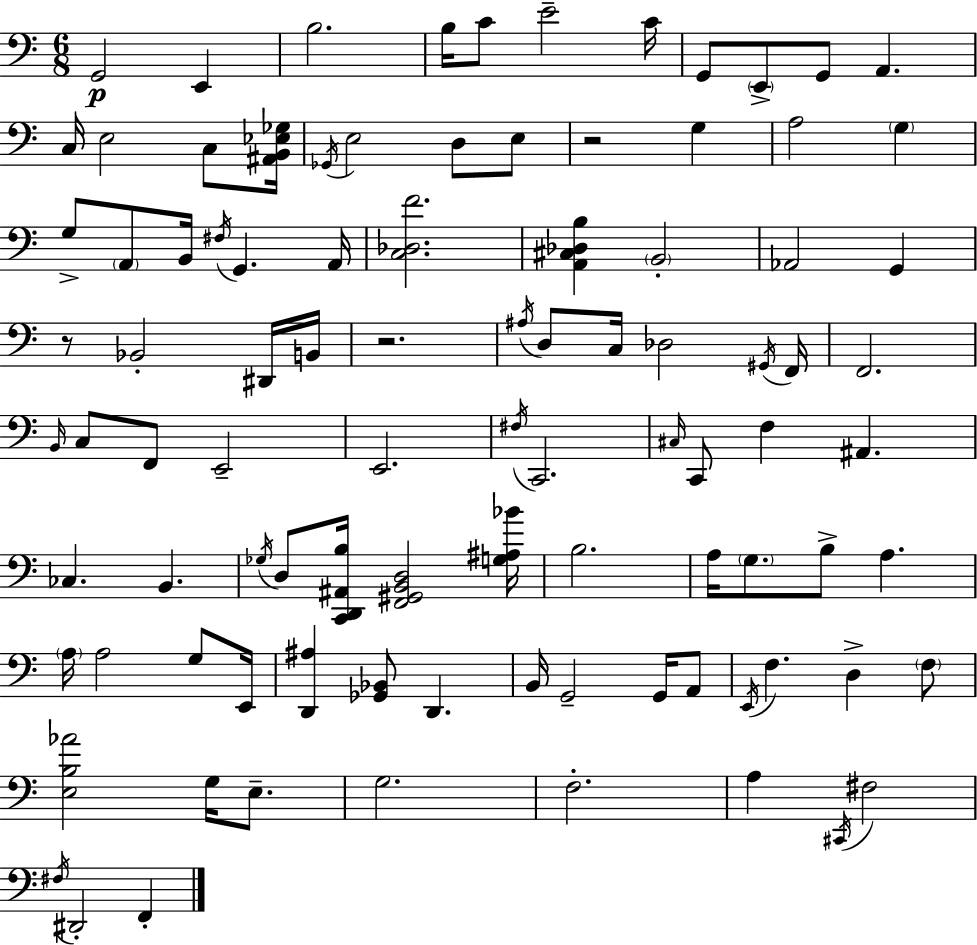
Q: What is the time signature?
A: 6/8